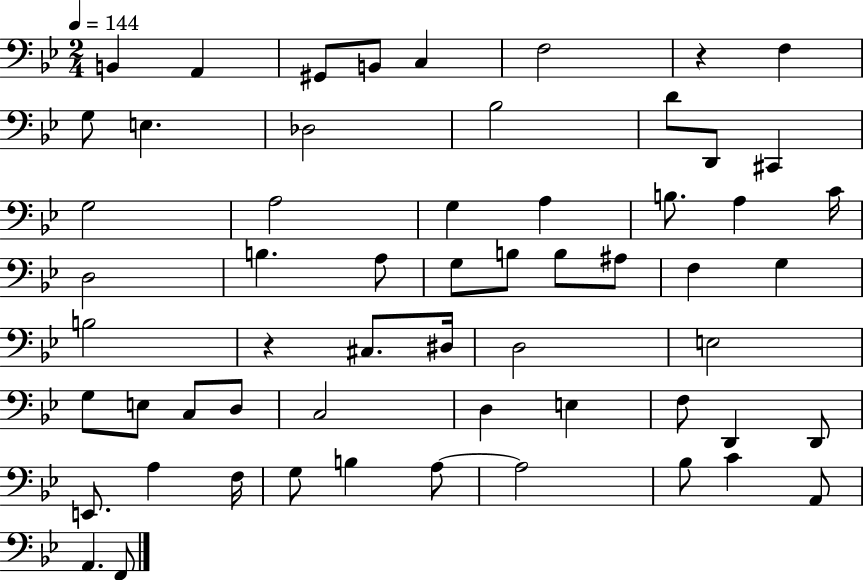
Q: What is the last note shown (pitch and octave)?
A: F2